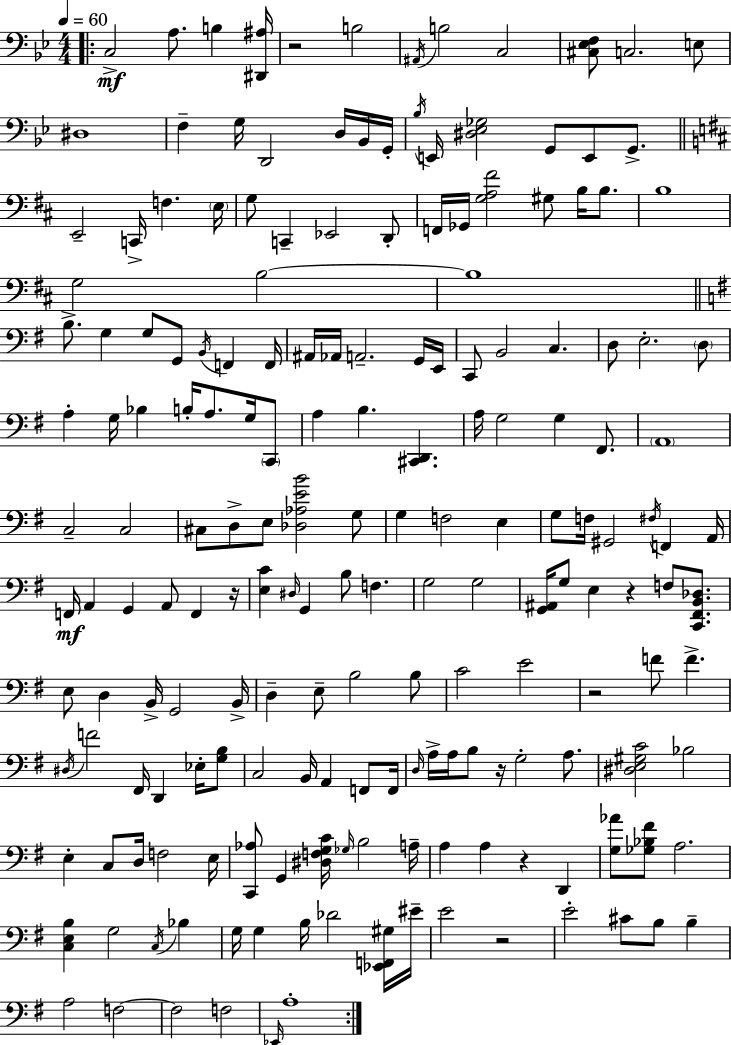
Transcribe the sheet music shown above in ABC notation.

X:1
T:
M:4/4
L:1/8
Q:1/4=60
K:Bb clef=bass
|: !mf!!accent!C,4 A,3/2 =B,2 [^D,,^A,]/2 | z4 =B,4 | {/^A,,/2} =B,4 C,4 | [^C,E,F,] =C,6 =E, |
^D,8 | !tenuto!F,2 G,/2 D,,4 D,/2 B,,/2 .G,,/2 | {/B,/2} =E,,/2 [^D,_E,_G,]4 =G,, =E,, !accent!=G,,3/2 ||
K:D clef=bass
!tenuto!E,,4 !accent!=C,,/2 =F,3 E,/2 | G, !tenuto!=C,,2 _E,,4 .D,, | =F,,/2 _G,,/2 [=G,A,^F]4 ^G, B,/2 B,3/2 | B,8 |
G,4 B,4- | B,8 ||
K:G clef=bass
!accent!B,3/2 G,2 G, G,, {/B,,/2} =F,,2 =F,,/2 | ^A,,/2 _A,,/2 !tenuto!=A,,6 G,,/2 E,,/2 | C,, B,,4 C,3 | D, .E,6 D, |
.A,2 G,/2 _B,2 .=B,/2 A,3/2 G,/2 C,, | A,2 B,3 [^C,,D,,]3 | A,/2 G,4 G,2 F,,3/2 | A,,8 |
!tenuto!C,4 C,4 | ^C, !accent!D, E, [_D,_A,EB]4 G, | G,2 =F,4 E,2 | G, =F,/2 ^G,,4 {/^F,/2} =F,,2 A,,/2 |
!mf!=F,,/2 A,,2 G,,2 A,, =F,,2 z/2 | [E,C]2 {^D,/2} G,,2 B, =F,3 | G,4 G,4 | [G,,^A,,]/2 G, E,2 z2 =F, [C,,^F,,B,,_D,]3/2 |
E, D,2 !accent!B,,/2 G,,4 !accent!B,,/2 | !tenuto!D,2 !tenuto!E, B,4 B, | C4 E4 | z4 =F !accent!=F3 |
{/^D,/2} =F4 ^F,,/2 =D,,2 ._E,/2 [G,B,] | C,4 B,,/2 A,,2 =F,, =F,,/2 | {D,/2} !accent!A,/2 A,/2 B, z/2 .G,4 A,3/2 | [^D,E,^G,C]4 _B,4 |
.E,2 C, D,/2 =F,4 E,/2 | [C,,_A,] G,,2 [^D,=F,G,C]/2 {_G,/2} B,4 !tenuto!=A,/2 | A,2 A,2 z2 D,,2 | [G,_A] [_G,_B,F] =A,6 |
[C,E,B,]2 G,4 {/C,/2} _B,2 | G,/2 G,2 B,/2 _D4 [_E,,=F,,^G,]/2 !tenuto!^E/2 | E4 z4 | .E4 ^C B, !tenuto!B,2 |
A,4 =F,4- | =F,4 =F,4 | {_E,,/2} .A,8 :|